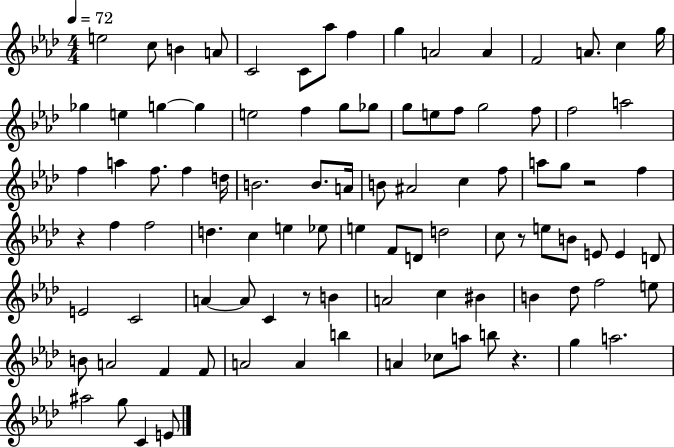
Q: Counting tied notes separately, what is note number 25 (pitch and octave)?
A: E5